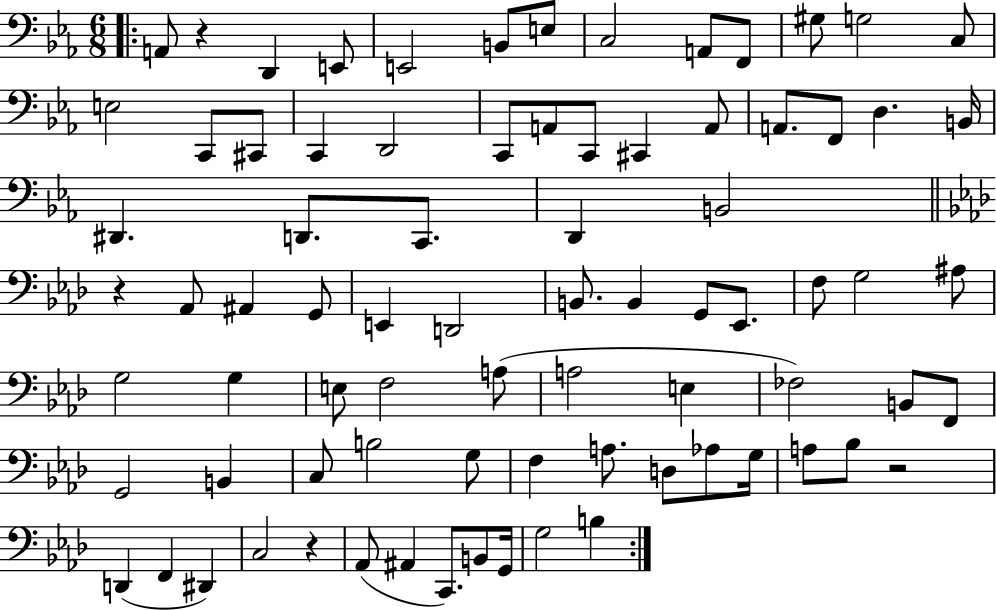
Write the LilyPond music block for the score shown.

{
  \clef bass
  \numericTimeSignature
  \time 6/8
  \key ees \major
  \repeat volta 2 { \bar ".|:" a,8 r4 d,4 e,8 | e,2 b,8 e8 | c2 a,8 f,8 | gis8 g2 c8 | \break e2 c,8 cis,8 | c,4 d,2 | c,8 a,8 c,8 cis,4 a,8 | a,8. f,8 d4. b,16 | \break dis,4. d,8. c,8. | d,4 b,2 | \bar "||" \break \key aes \major r4 aes,8 ais,4 g,8 | e,4 d,2 | b,8. b,4 g,8 ees,8. | f8 g2 ais8 | \break g2 g4 | e8 f2 a8( | a2 e4 | fes2) b,8 f,8 | \break g,2 b,4 | c8 b2 g8 | f4 a8. d8 aes8 g16 | a8 bes8 r2 | \break d,4( f,4 dis,4) | c2 r4 | aes,8( ais,4 c,8.) b,8 g,16 | g2 b4 | \break }
}